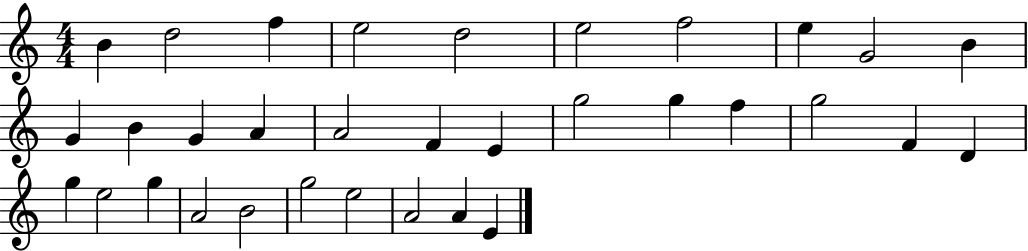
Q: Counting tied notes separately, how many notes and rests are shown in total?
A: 33